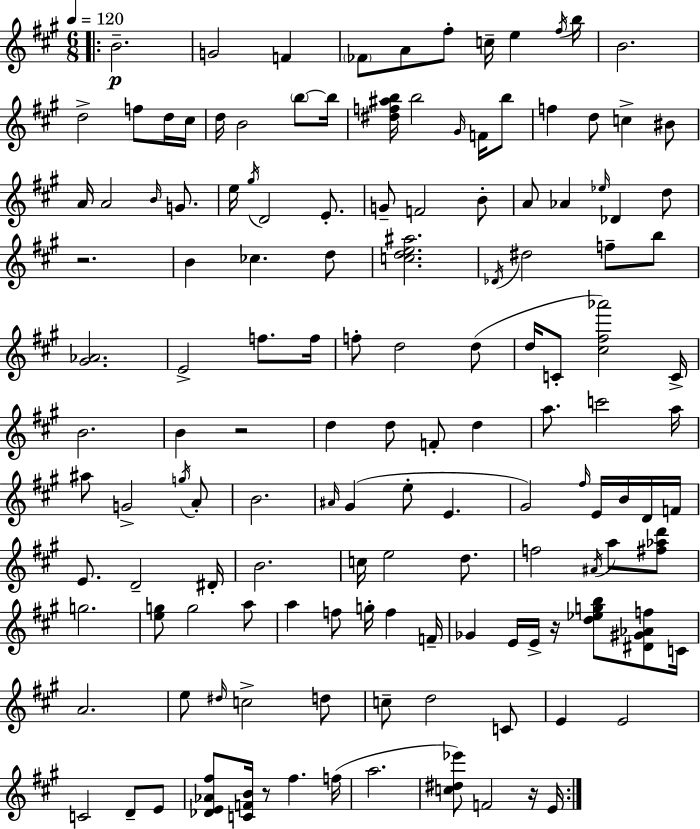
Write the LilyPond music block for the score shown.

{
  \clef treble
  \numericTimeSignature
  \time 6/8
  \key a \major
  \tempo 4 = 120
  \repeat volta 2 { \bar ".|:" b'2.--\p | g'2 f'4 | \parenthesize fes'8 a'8 fis''8-. c''16-- e''4 \acciaccatura { fis''16 } b''16 | b'2. | \break d''2-> f''8 d''16 cis''16 | d''16 b'2 \parenthesize b''8~ b''16 | <dis'' f'' ais'' b''>16 b''2 \grace { gis'16 } f'16 b''8 | f''4 d''8 c''4-> bis'8 | \break a'16 a'2 \grace { b'16 } g'8. | e''16 \acciaccatura { gis''16 } d'2 e'8.-. | g'8-- f'2 b'8-. | a'8 aes'4 \grace { ees''16 } des'4 d''8 | \break r2. | b'4 ces''4. d''8 | <c'' d'' e'' ais''>2. | \acciaccatura { des'16 } dis''2 f''8-- b''8 | \break <gis' aes'>2. | e'2-> f''8. f''16 | f''8-. d''2 d''8( | d''16 c'8-. <cis'' fis'' aes'''>2) c'16-> | \break b'2. | b'4 r2 | d''4 d''8 f'8-. d''4 | a''8. c'''2 a''16 | \break ais''8 g'2-> \acciaccatura { g''16 } a'8-. | b'2. | \grace { ais'16 }( gis'4 e''8-. e'4. | gis'2) \grace { fis''16 } e'16 b'16 d'16 f'16 | \break e'8. d'2-- dis'16-. | b'2. | c''16 e''2 d''8. | f''2 \acciaccatura { ais'16 } a''8 <fis'' aes'' d'''>8 | \break g''2. | <e'' g''>8 g''2 a''8 | a''4 f''8 g''16-. f''4 f'16-- | ges'4 e'16 e'16-> r16 <d'' ees'' g'' b''>8 <dis' gis' aes' f''>8 c'16 | \break a'2. | e''8 \grace { dis''16 } c''2-> d''8 | c''8-- d''2 c'8 | e'4 e'2 | \break c'2 d'8-- e'8 | <des' e' aes' fis''>8 <c' f' b'>16 r8 fis''4. f''16( | a''2. | <c'' dis'' ees'''>8) f'2 r16 e'16 | \break }
}